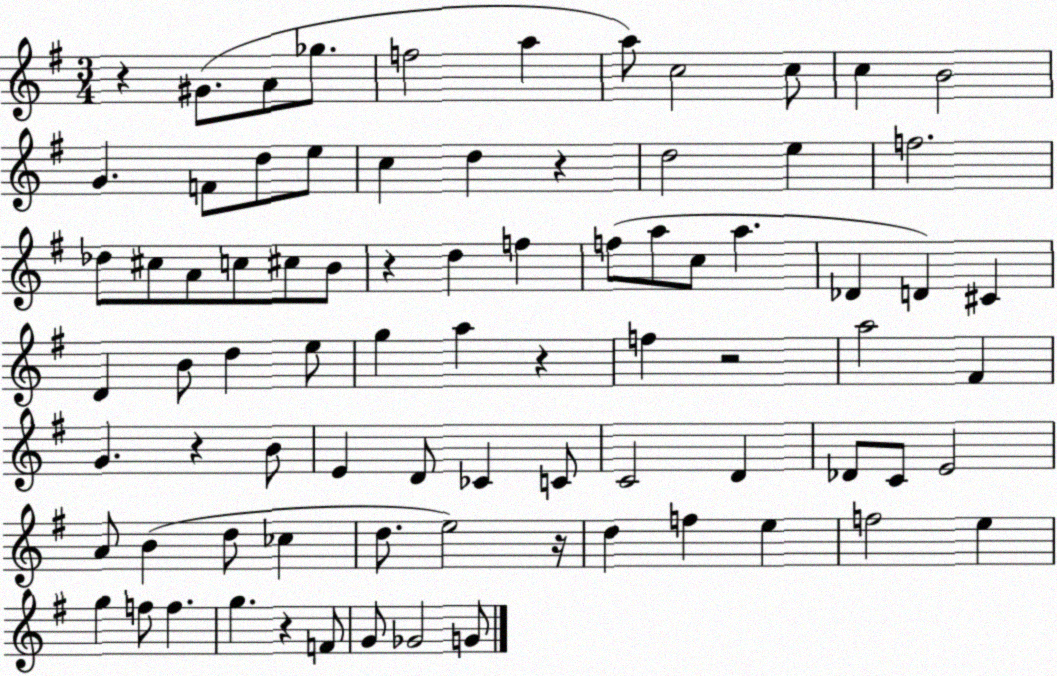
X:1
T:
M:3/4
L:1/8
K:G
z2 (^G3/2 A _g3/2 | =f4 a2 | a) c4 c | c2 B4 |
G3 =F d e | c2 d2 z2 | d4 e2 | =f6 |
_d ^c A =c ^c B | z2 d2 =f2 | (=f a c a3 | _D2 =D2) ^C2 |
D2 B d2 e | g2 a2 z2 | =f2 z4 | a4 F2 |
G3 z2 B | E2 D _C2 =C | C4 D2 | _D C E4 |
A (B2 d _c2 | d3/2 e4) z/2 | d2 =f2 e2 | =f4 e2 |
g2 =f =f3 | g3 z2 =F | G _G4 =G |]